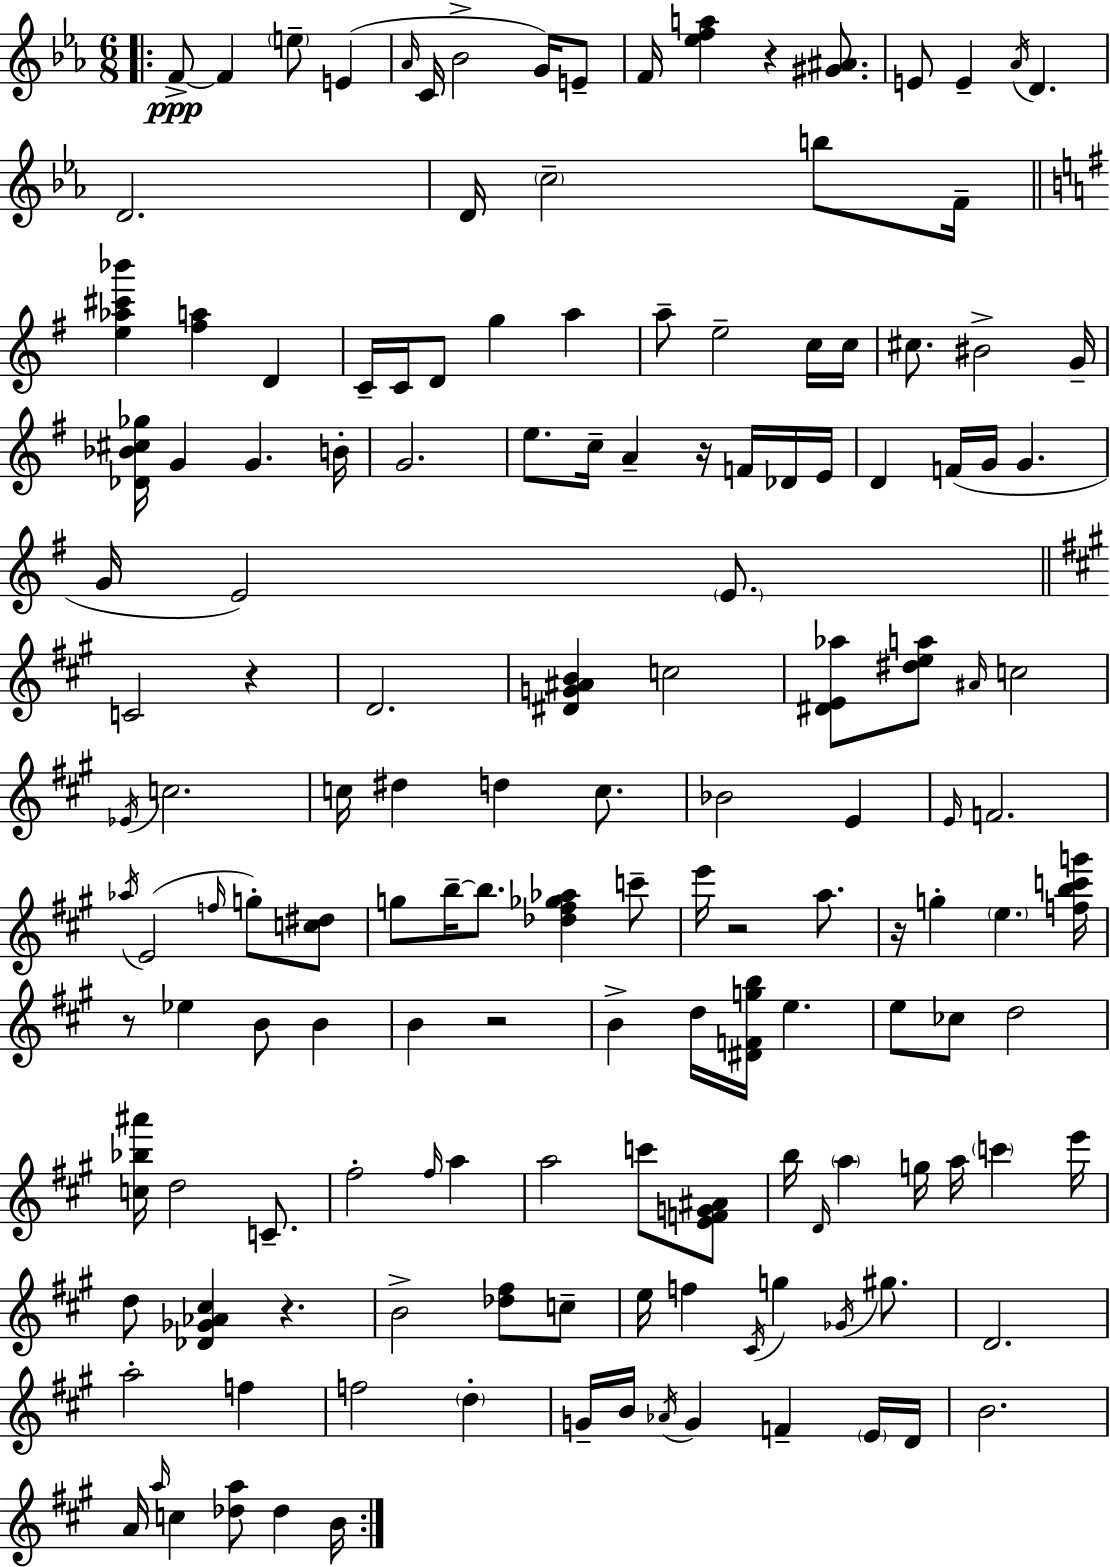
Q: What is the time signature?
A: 6/8